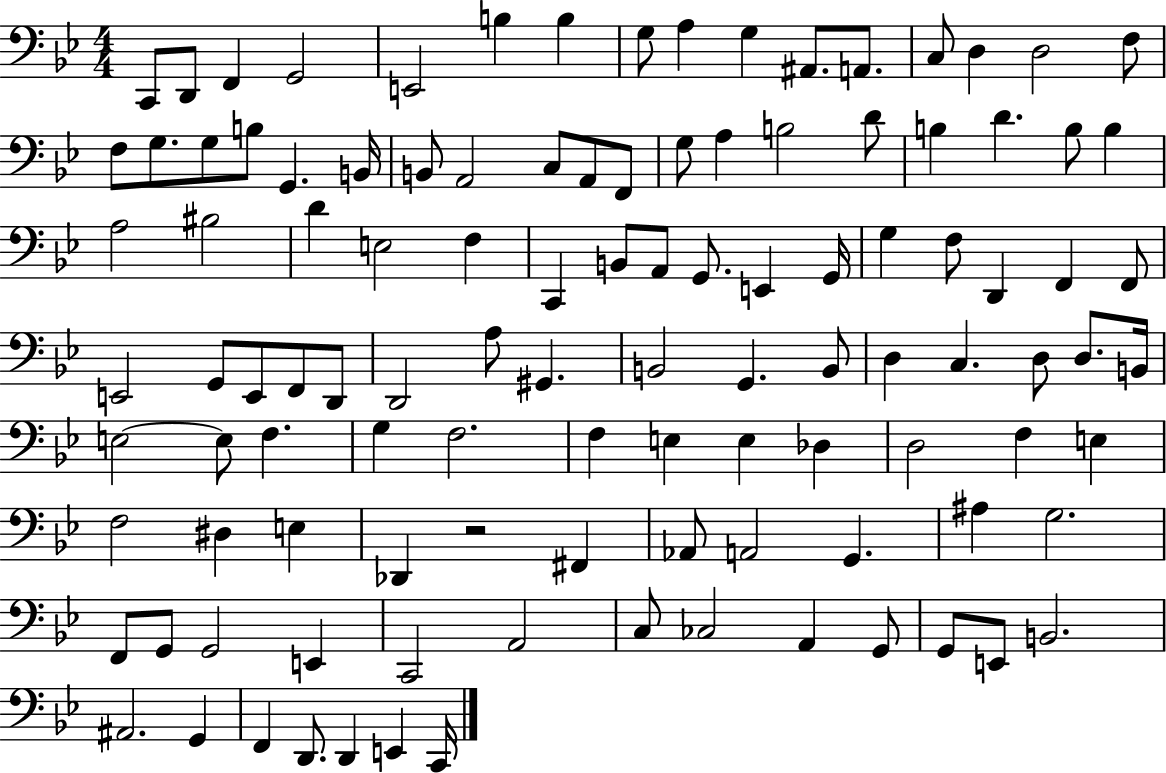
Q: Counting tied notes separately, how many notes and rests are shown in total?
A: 110